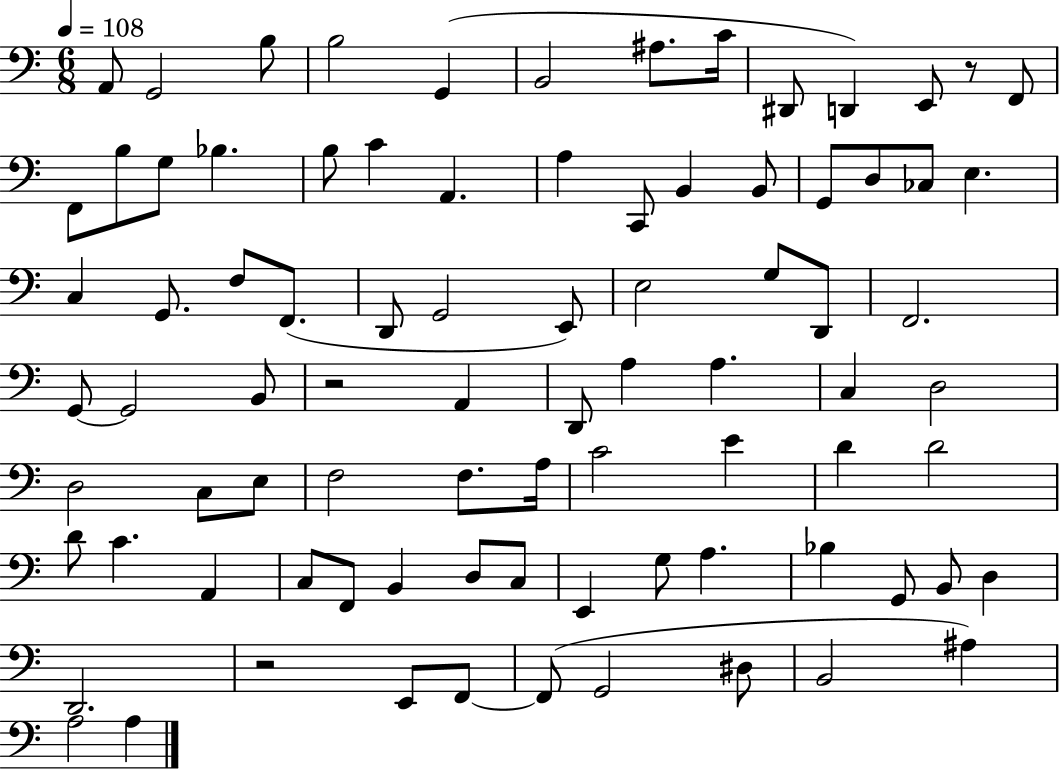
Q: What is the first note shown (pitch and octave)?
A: A2